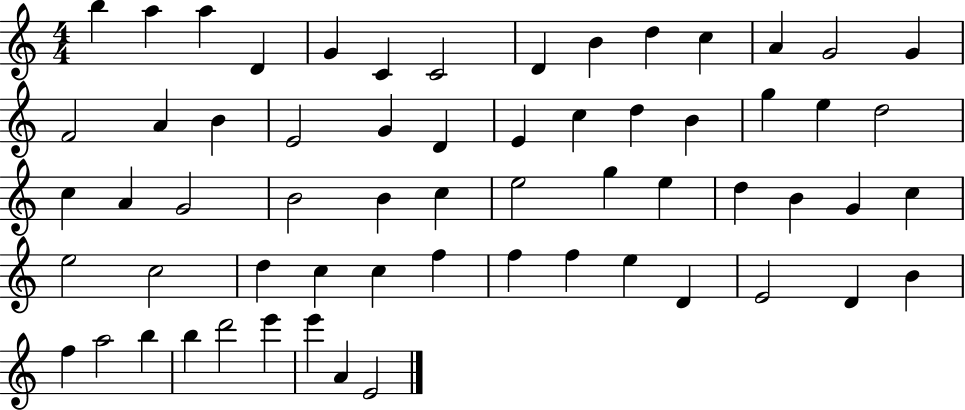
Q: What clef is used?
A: treble